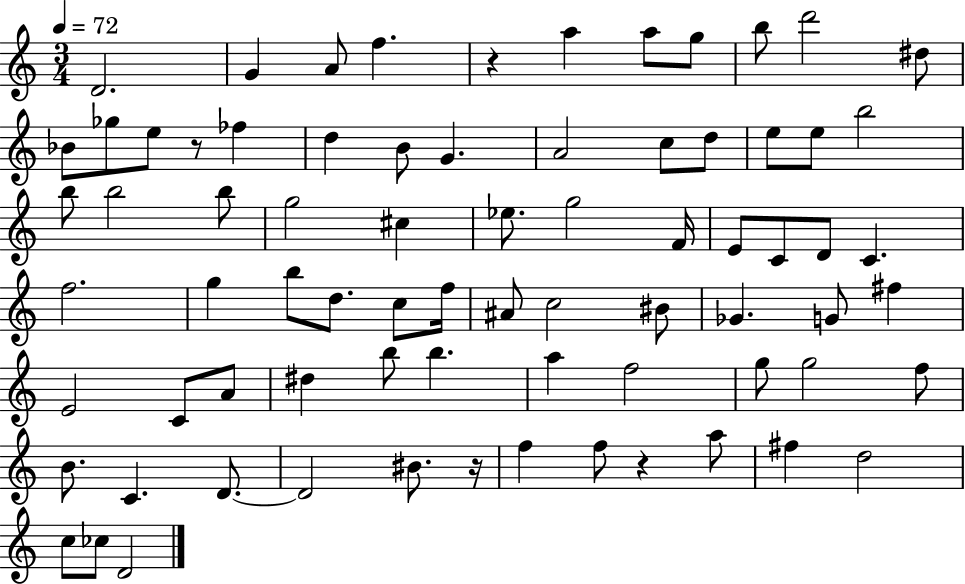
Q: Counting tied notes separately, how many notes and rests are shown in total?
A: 75